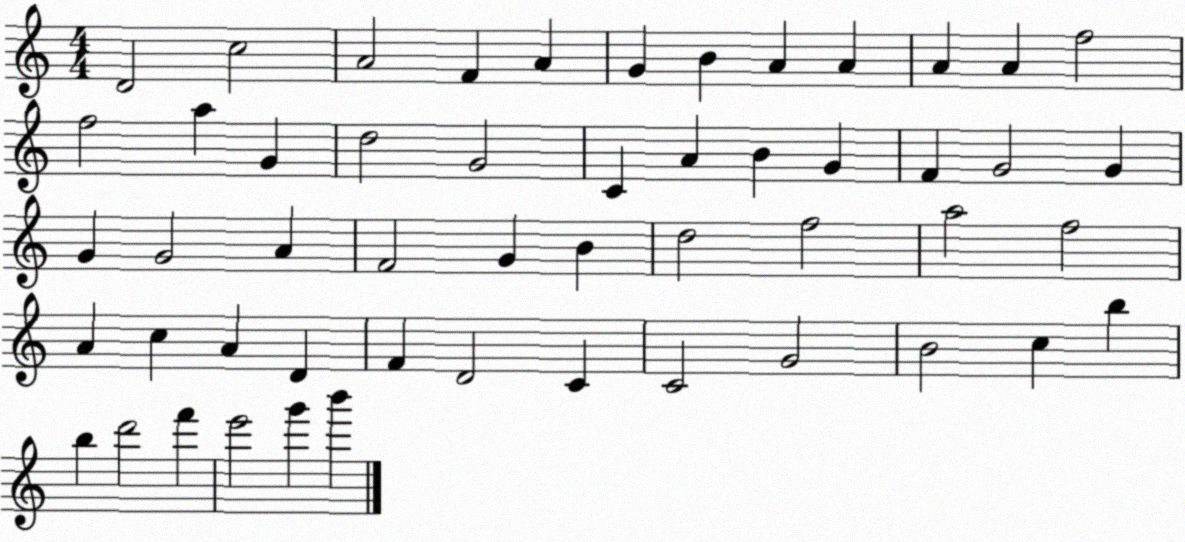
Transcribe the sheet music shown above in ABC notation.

X:1
T:
M:4/4
L:1/8
K:C
D4 c4 | A4 F2 A2 | G2 B2 A2 A2 | A2 A2 f4 |
f4 a2 G2 | d4 G4 | C2 A2 B2 G2 | F2 G4 G2 |
G2 G4 A2 | F4 G2 B2 | d4 f4 | a4 f4 |
A2 c2 A2 D2 | F2 D4 C2 | C4 G4 | B4 c2 b2 |
b2 d'4 f'2 | e'4 g'2 b'2 |]